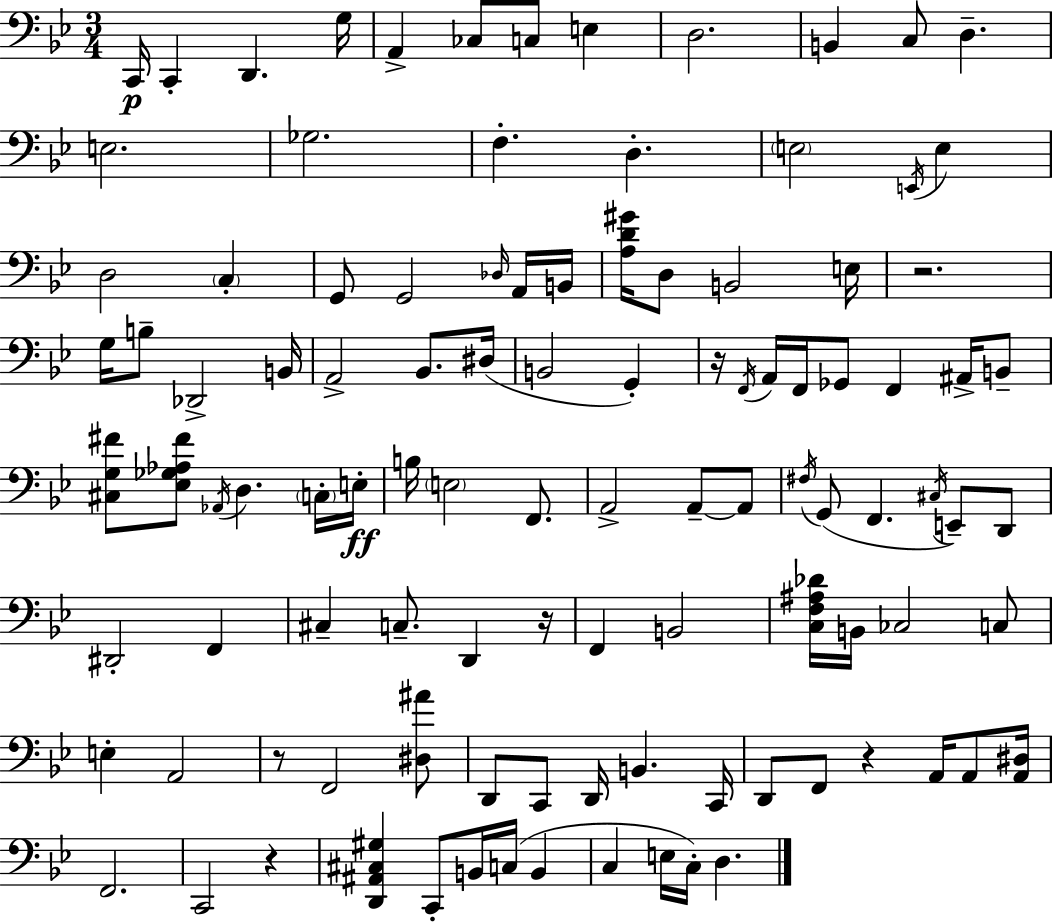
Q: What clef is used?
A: bass